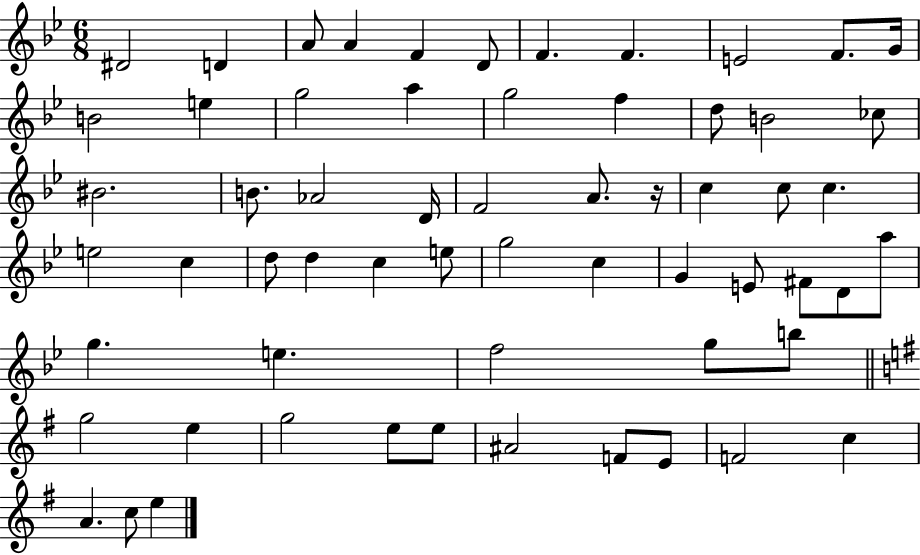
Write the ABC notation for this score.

X:1
T:
M:6/8
L:1/8
K:Bb
^D4 =D2 | A A2 F2 D | F3 F3 | =E4 F3/2 G/2 |
=B4 =e2 | g4 a2 | g4 f2 | d =B4 _c |
^B6 | =B3/2 _A4 D/2 | F4 A3/2 z/2 | c2 c c3 |
=e4 c2 | d d2 c2 =e | g4 c2 | G2 =E ^F D a |
g3 =e3 | f4 g =b ||
K:G
g4 e2 | g4 e e | ^A4 =F E | =F4 c2 |
A3 c e2 |]